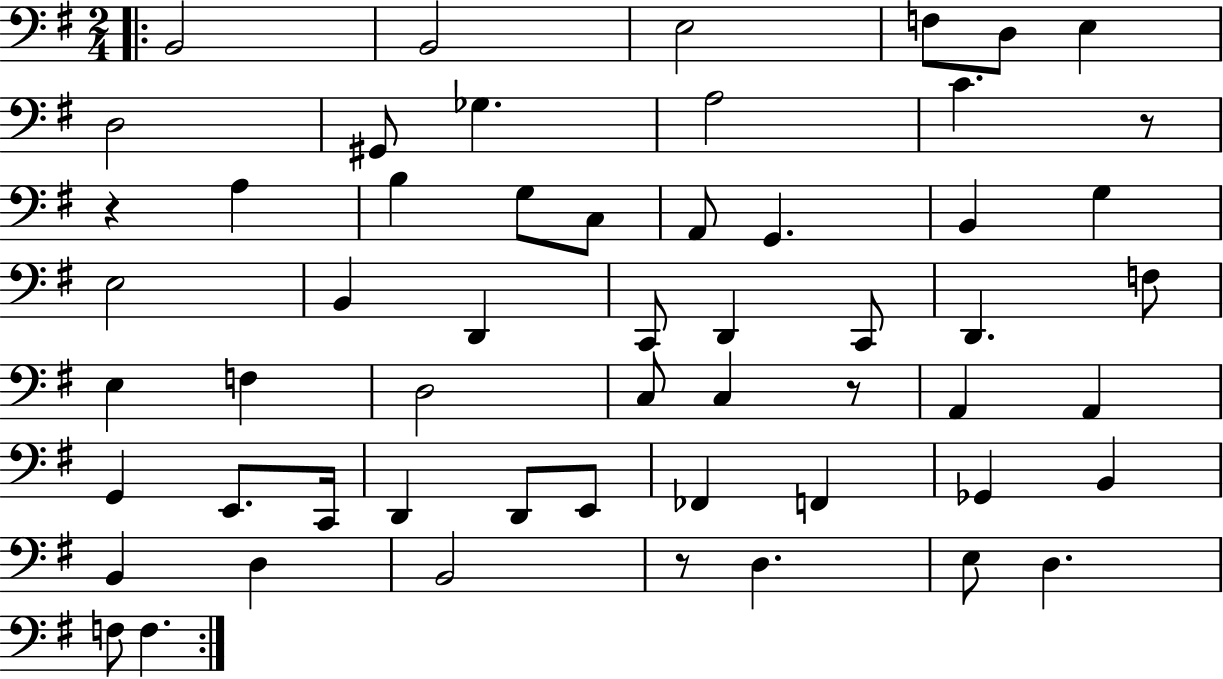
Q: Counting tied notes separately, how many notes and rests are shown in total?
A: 56